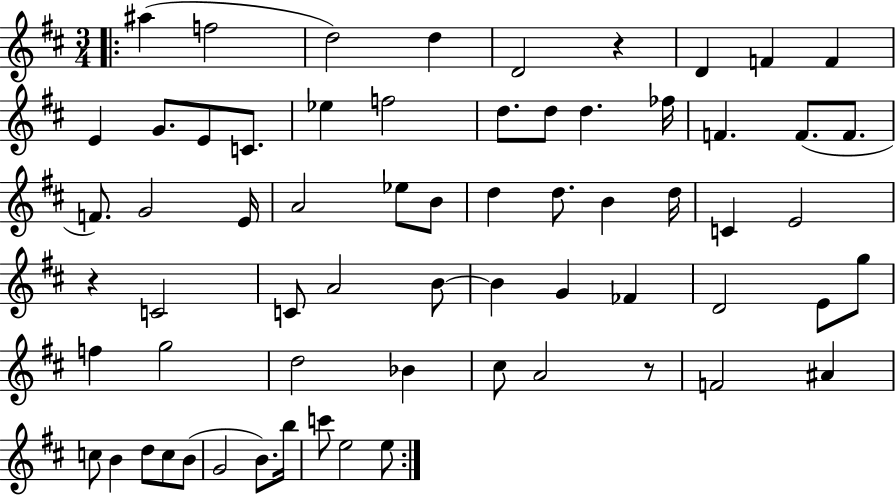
X:1
T:
M:3/4
L:1/8
K:D
|: (^a2 =f4 | d4) d2 | D4 z2 | D2 =F2 =F2 |
E2 G3/2 E =C3/2 | _e2 =f4 | d3/2 d d3 _f/2 | =F3 (=F3/2 =F3/2 |
=F3/2) G4 E/2 | A4 _e B | d2 d3/2 B2 d/2 | =C2 E4 |
z2 =C4 | =C A4 B- | B2 G2 _F2 | D4 E g |
=f2 g4 | d4 _B2 | c A4 z | =F4 ^A2 |
=c B2 d =c (B | G4 B3/2) b/2 | =c' e4 e :|